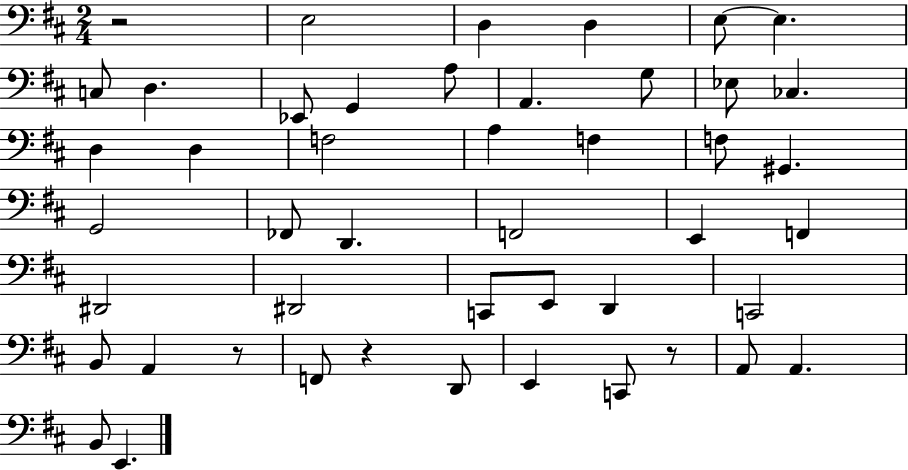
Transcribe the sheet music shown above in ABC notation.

X:1
T:
M:2/4
L:1/8
K:D clef=bass
z4 | E,4 | D,2 D,2 | E,- E,3 |
=C, D,3 | _E,, G,,2 A, | A,,3 G, | _E, _C,3 |
D,2 D,2 | =F,4 | A,2 =F,2 | =F, ^G,,3 |
G,,4 | _F,, D,,3 | =F,,4 | E,,2 =F,,2 |
^D,,4 | ^D,,4 | =C,, E,, D,,2 | =C,,4 |
B,, A,,2 z | =F,, z2 D,, | E,,2 =C,, z | A,, A,,3 |
B,, E,,3 |]